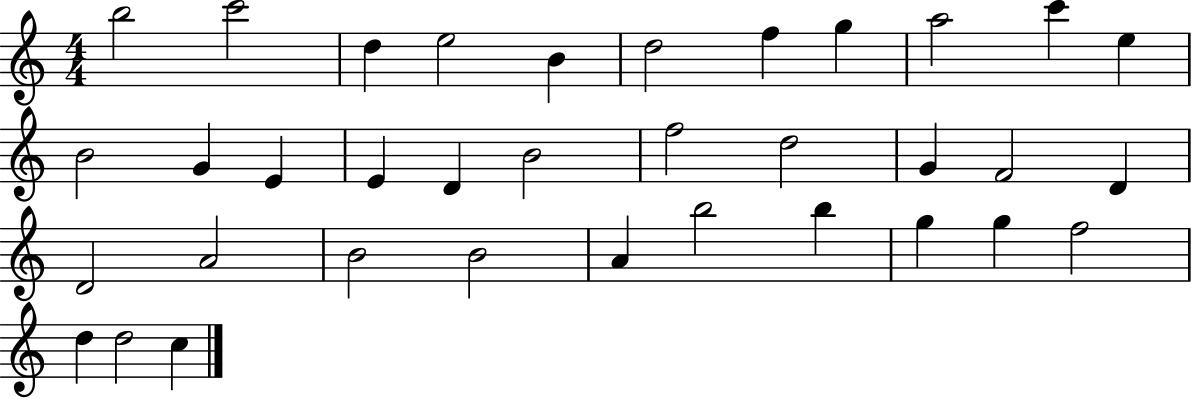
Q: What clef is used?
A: treble